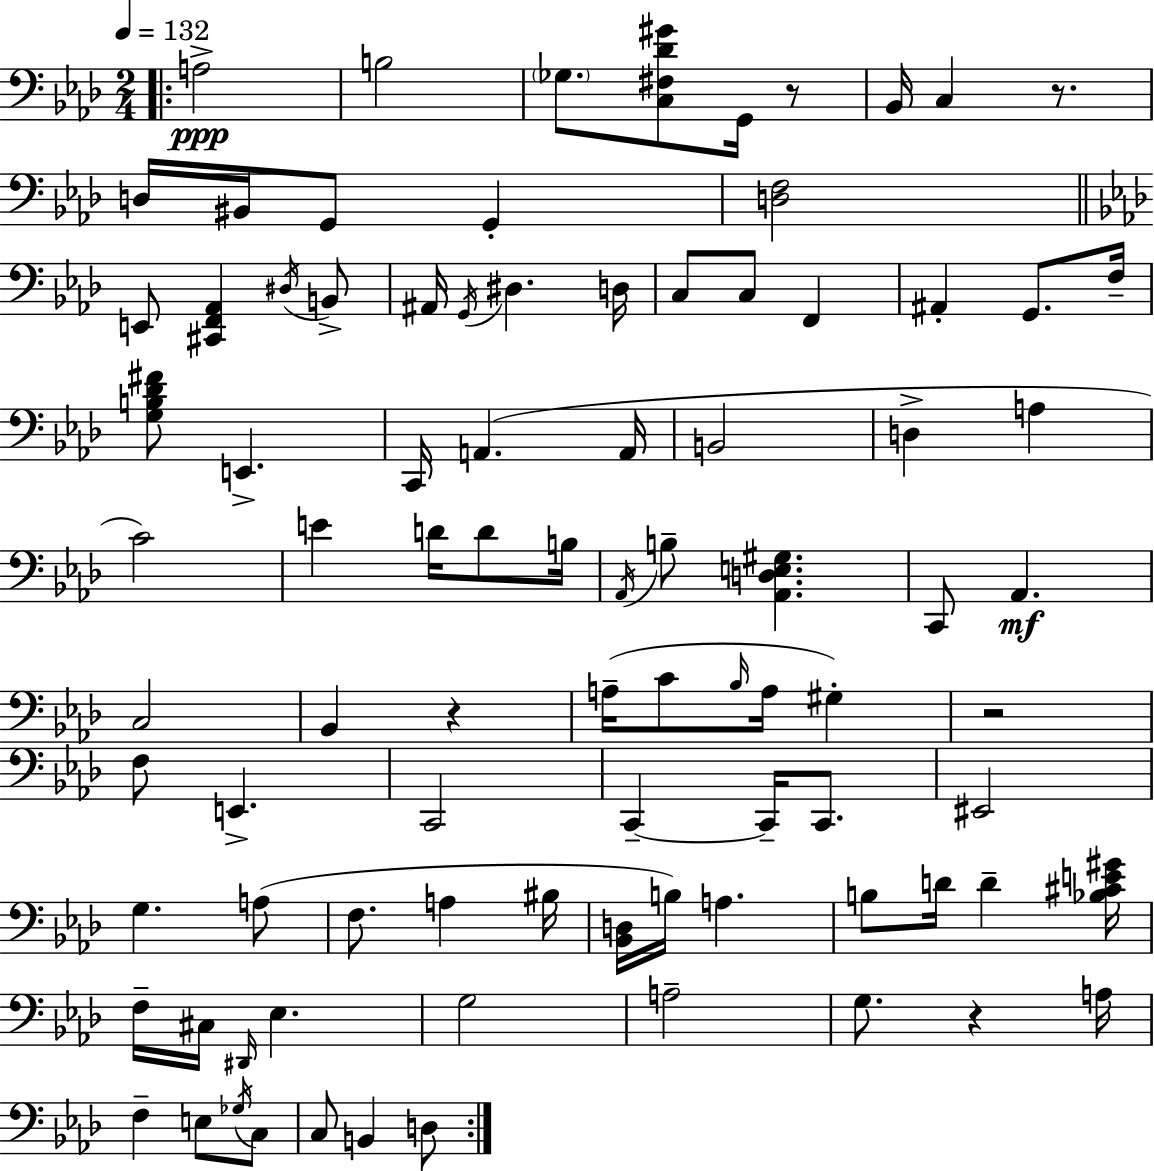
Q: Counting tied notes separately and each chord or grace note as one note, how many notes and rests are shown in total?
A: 90